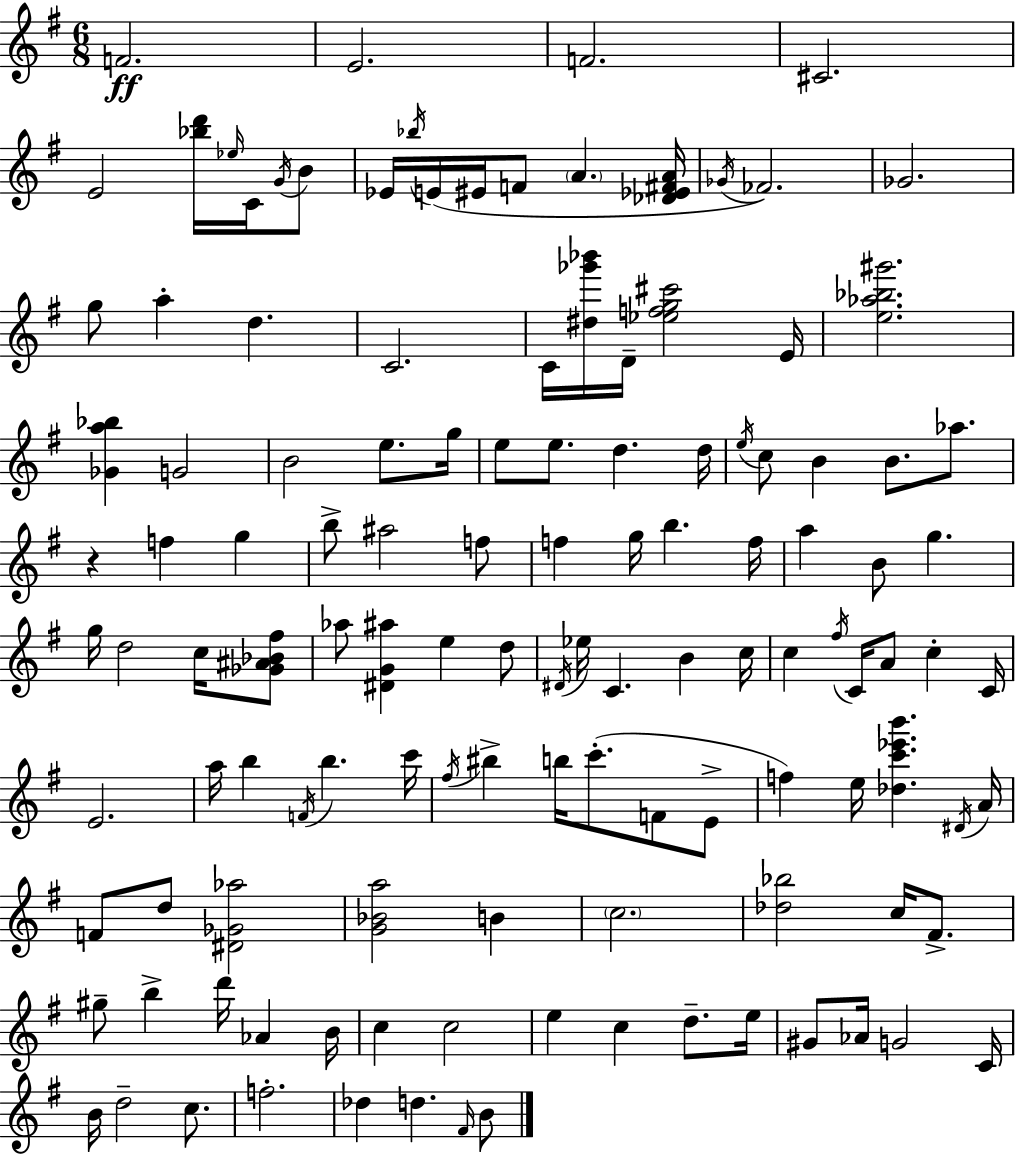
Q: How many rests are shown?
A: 1